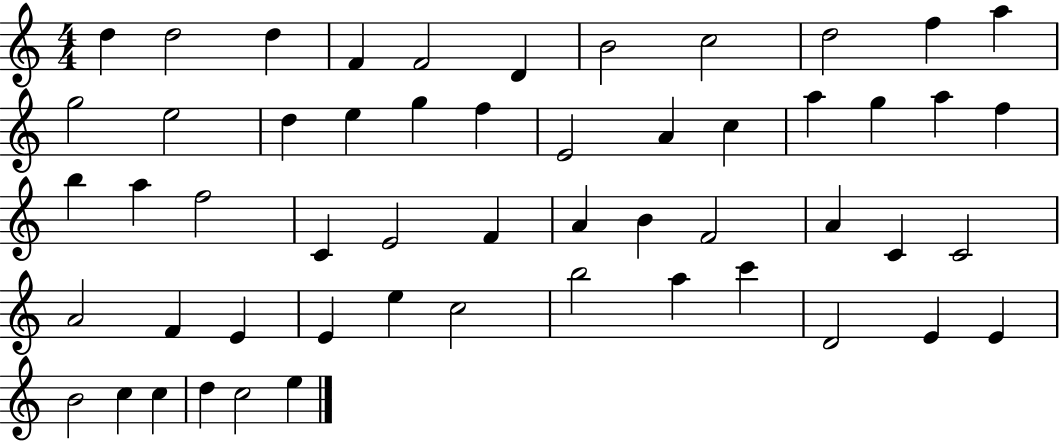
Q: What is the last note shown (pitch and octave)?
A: E5